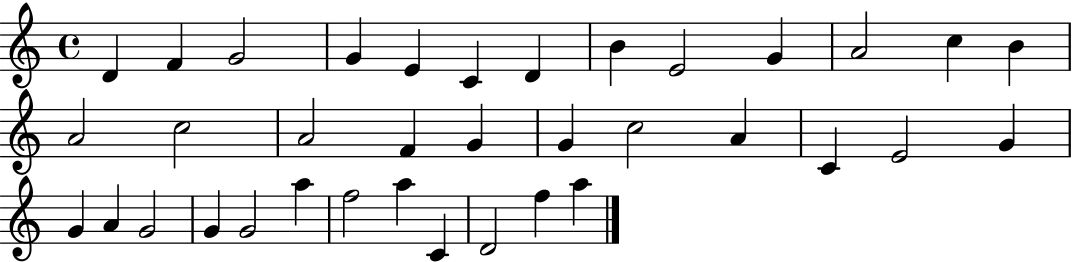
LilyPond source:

{
  \clef treble
  \time 4/4
  \defaultTimeSignature
  \key c \major
  d'4 f'4 g'2 | g'4 e'4 c'4 d'4 | b'4 e'2 g'4 | a'2 c''4 b'4 | \break a'2 c''2 | a'2 f'4 g'4 | g'4 c''2 a'4 | c'4 e'2 g'4 | \break g'4 a'4 g'2 | g'4 g'2 a''4 | f''2 a''4 c'4 | d'2 f''4 a''4 | \break \bar "|."
}